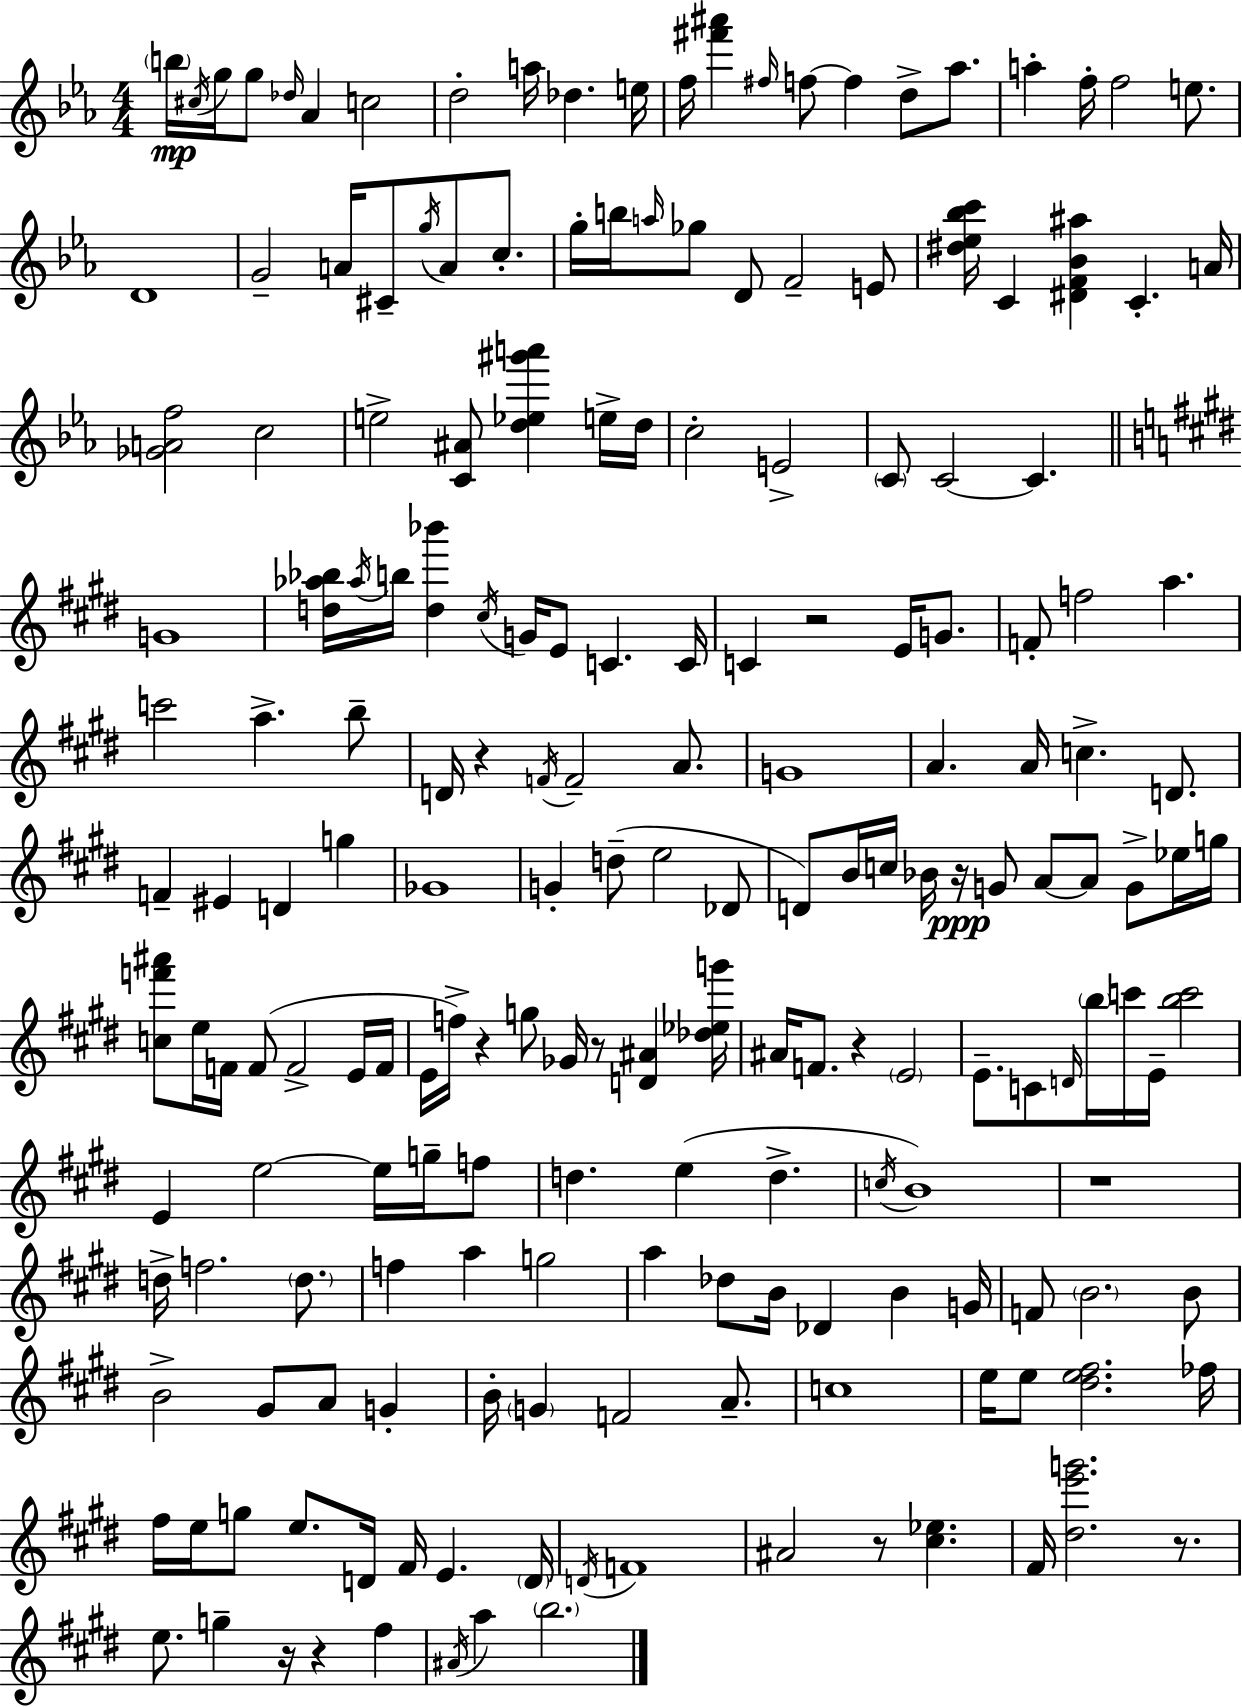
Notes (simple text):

B5/s {C#5/s} G5/s G5/e {Db5/s} Ab4/q C5/h D5/h A5/s Db5/q. E5/s F5/s [F#6,A#6]/q {F#5/s} F5/e F5/q D5/e Ab5/e. A5/q F5/s F5/h E5/e. D4/w G4/h A4/s C#4/e {G5/s} A4/e C5/e. G5/s B5/s {A5/s} Gb5/e D4/e F4/h E4/e [D#5,Eb5,Bb5,C6]/s C4/q [D#4,F4,Bb4,A#5]/q C4/q. A4/s [Gb4,A4,F5]/h C5/h E5/h [C4,A#4]/e [D5,Eb5,G#6,A6]/q E5/s D5/s C5/h E4/h C4/e C4/h C4/q. G4/w [D5,Ab5,Bb5]/s {Ab5/s} B5/s [D5,Bb6]/q {C#5/s} G4/s E4/e C4/q. C4/s C4/q R/h E4/s G4/e. F4/e F5/h A5/q. C6/h A5/q. B5/e D4/s R/q {F4/s} F4/h A4/e. G4/w A4/q. A4/s C5/q. D4/e. F4/q E#4/q D4/q G5/q Gb4/w G4/q D5/e E5/h Db4/e D4/e B4/s C5/s Bb4/s R/s G4/e A4/e A4/e G4/e Eb5/s G5/s [C5,F6,A#6]/e E5/s F4/s F4/e F4/h E4/s F4/s E4/s F5/s R/q G5/e Gb4/s R/e [D4,A#4]/q [Db5,Eb5,G6]/s A#4/s F4/e. R/q E4/h E4/e. C4/e {D4/s} B5/s C6/s E4/s [B5,C6]/h E4/q E5/h E5/s G5/s F5/e D5/q. E5/q D5/q. {C5/s} B4/w R/w D5/s F5/h. D5/e. F5/q A5/q G5/h A5/q Db5/e B4/s Db4/q B4/q G4/s F4/e B4/h. B4/e B4/h G#4/e A4/e G4/q B4/s G4/q F4/h A4/e. C5/w E5/s E5/e [D#5,E5,F#5]/h. Fb5/s F#5/s E5/s G5/e E5/e. D4/s F#4/s E4/q. D4/s {D4/s} F4/w A#4/h R/e [C#5,Eb5]/q. F#4/s [D#5,E6,G6]/h. R/e. E5/e. G5/q R/s R/q F#5/q {A#4/s} A5/q B5/h.